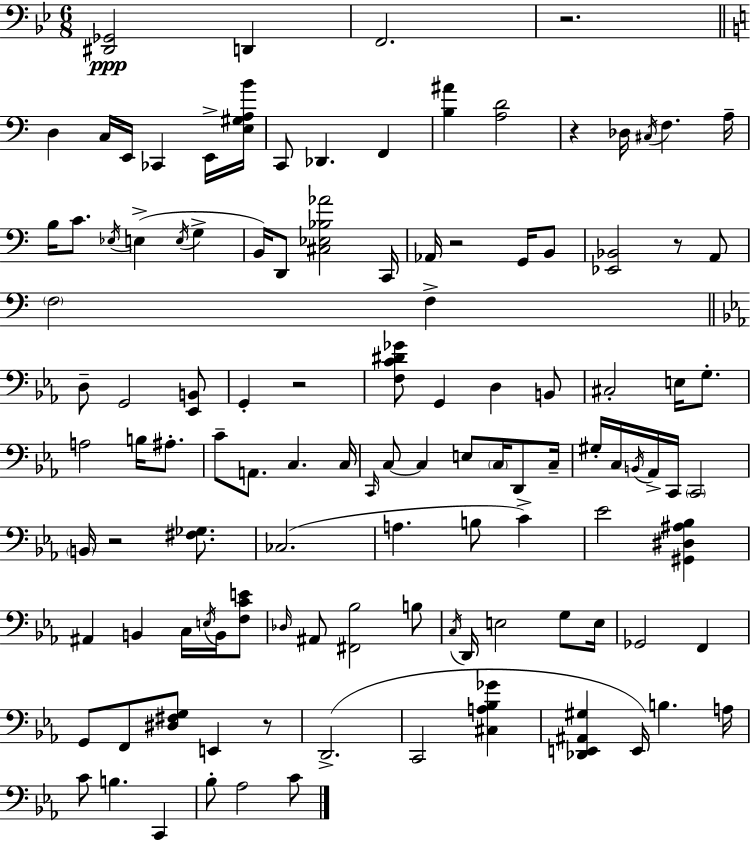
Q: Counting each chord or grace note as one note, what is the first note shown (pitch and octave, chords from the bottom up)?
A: [D#2,Gb2]